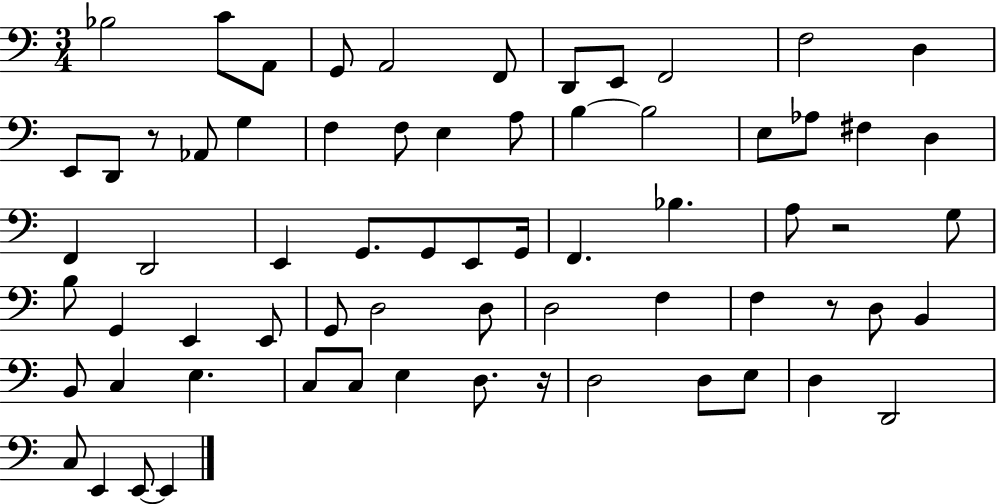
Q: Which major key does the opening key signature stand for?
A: C major